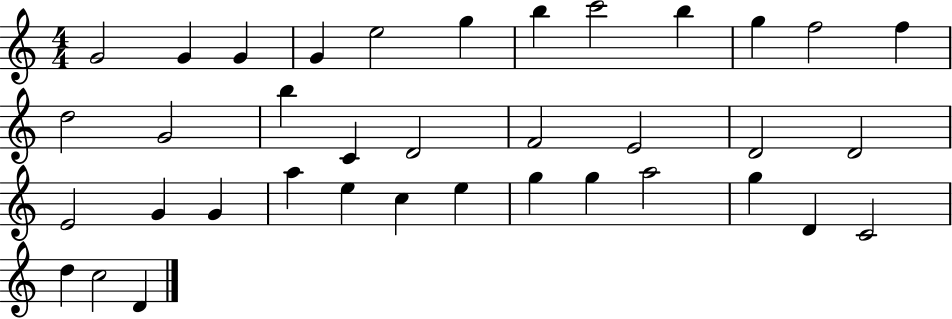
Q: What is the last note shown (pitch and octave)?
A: D4